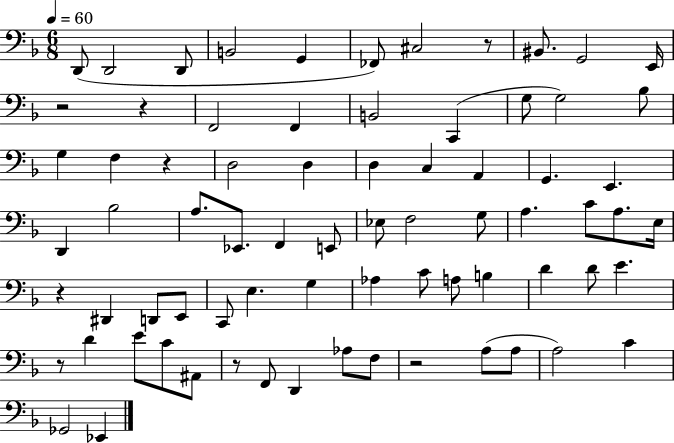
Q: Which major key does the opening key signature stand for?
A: F major